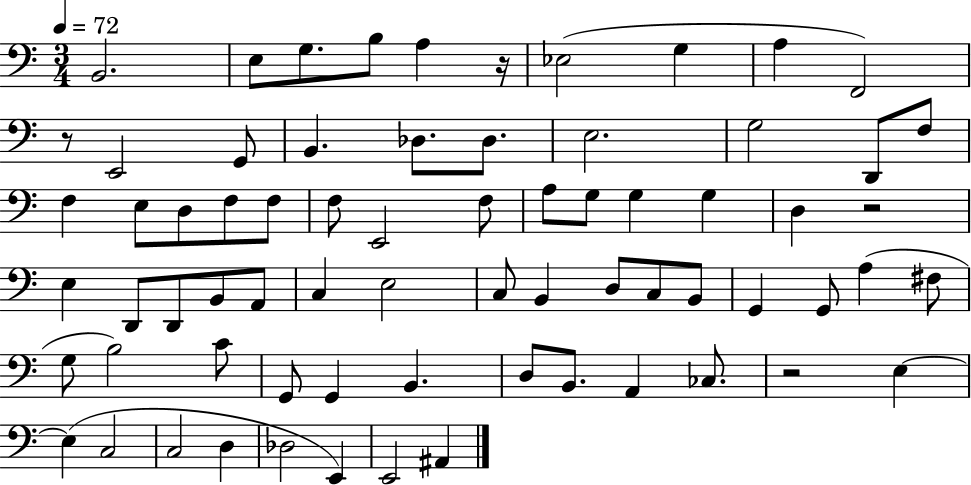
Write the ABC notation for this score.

X:1
T:
M:3/4
L:1/8
Q:1/4=72
K:C clef=bass
B,,6 | E, G,3/2 B, A,2 z/2 | (_E,4 G,2 | A,2 F,,4) |
z E,,4 G,, | B,,3 _D,3/2 _D,3/2 | E,6 | G,4 D,, F, |
F,2 E, D, F, F, | F, E,,4 F, | A, G, G,2 G,2 | D,2 z4 |
E,2 D,, D,, B,, A,, | C,2 E,4 | C, B,,2 D, C, B,, | G,,2 G,, (A,2 ^F, |
G, B,4) C | G,, G,,2 B,,3 | D, B,,3/2 A,,2 _C,3/2 | z4 E,2- |
(E,2 C,4 | C,4 D,2 | _D,4 E,,2) | E,,4 ^A,,2 |]